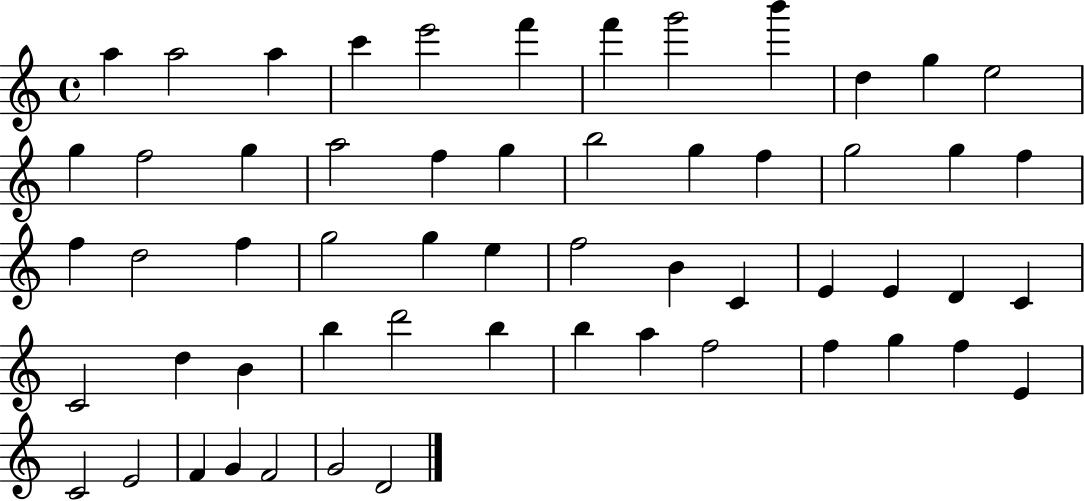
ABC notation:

X:1
T:
M:C
L:1/8
K:C
a2 a4 a2 | c'2 e'4 f'2 | f'2 g'4 b'2 | d2 g2 e4 |
g2 f4 g2 | a4 f2 g2 | b4 g2 f2 | g4 g2 f2 |
f2 d4 f2 | g4 g2 e2 | f4 B2 C2 | E2 E2 D2 C2 |
C4 d2 B2 | b2 d'4 b2 | b2 a2 f4 | f2 g2 f2 E2 |
C4 E4 | F2 G2 F4 | G4 D4 |]